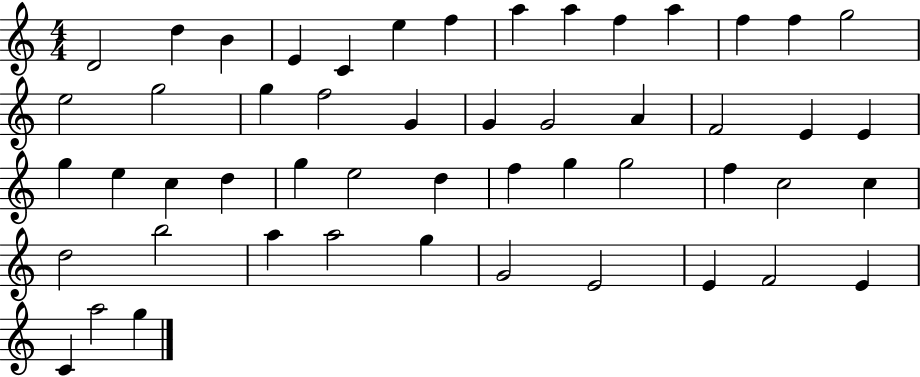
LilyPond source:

{
  \clef treble
  \numericTimeSignature
  \time 4/4
  \key c \major
  d'2 d''4 b'4 | e'4 c'4 e''4 f''4 | a''4 a''4 f''4 a''4 | f''4 f''4 g''2 | \break e''2 g''2 | g''4 f''2 g'4 | g'4 g'2 a'4 | f'2 e'4 e'4 | \break g''4 e''4 c''4 d''4 | g''4 e''2 d''4 | f''4 g''4 g''2 | f''4 c''2 c''4 | \break d''2 b''2 | a''4 a''2 g''4 | g'2 e'2 | e'4 f'2 e'4 | \break c'4 a''2 g''4 | \bar "|."
}